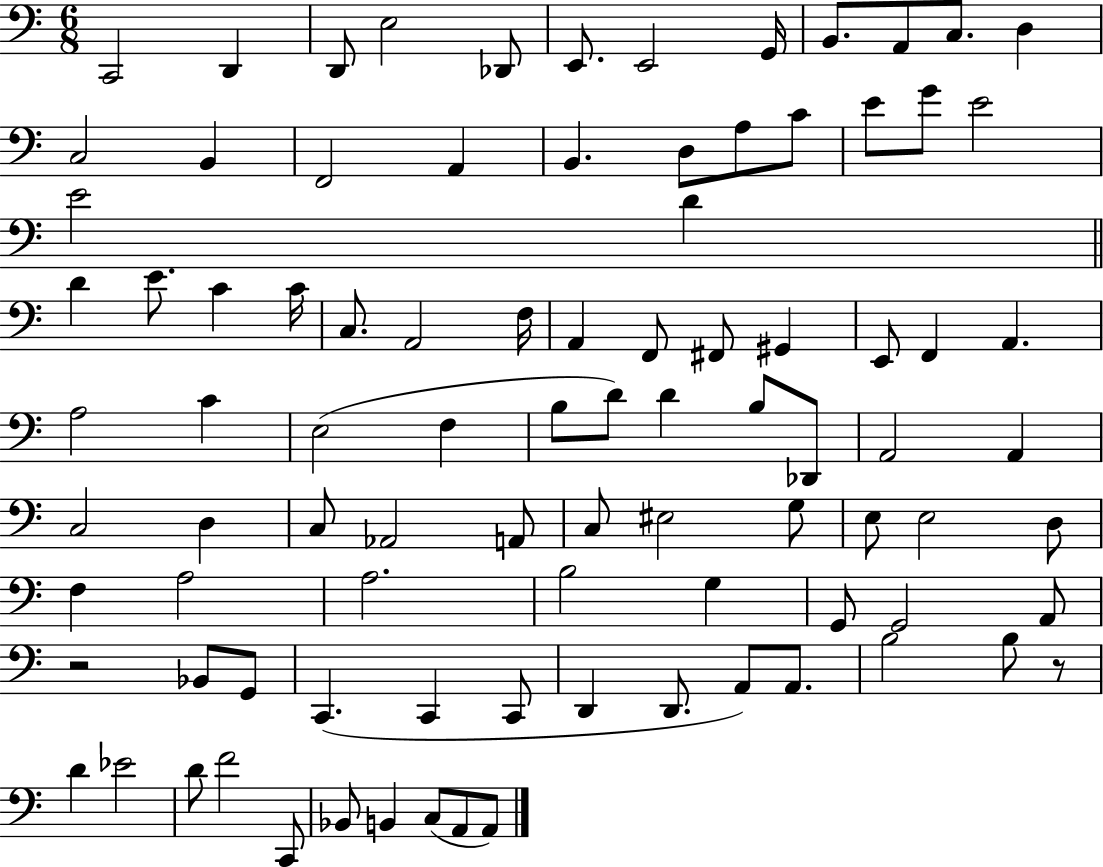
C2/h D2/q D2/e E3/h Db2/e E2/e. E2/h G2/s B2/e. A2/e C3/e. D3/q C3/h B2/q F2/h A2/q B2/q. D3/e A3/e C4/e E4/e G4/e E4/h E4/h D4/q D4/q E4/e. C4/q C4/s C3/e. A2/h F3/s A2/q F2/e F#2/e G#2/q E2/e F2/q A2/q. A3/h C4/q E3/h F3/q B3/e D4/e D4/q B3/e Db2/e A2/h A2/q C3/h D3/q C3/e Ab2/h A2/e C3/e E#3/h G3/e E3/e E3/h D3/e F3/q A3/h A3/h. B3/h G3/q G2/e G2/h A2/e R/h Bb2/e G2/e C2/q. C2/q C2/e D2/q D2/e. A2/e A2/e. B3/h B3/e R/e D4/q Eb4/h D4/e F4/h C2/e Bb2/e B2/q C3/e A2/e A2/e